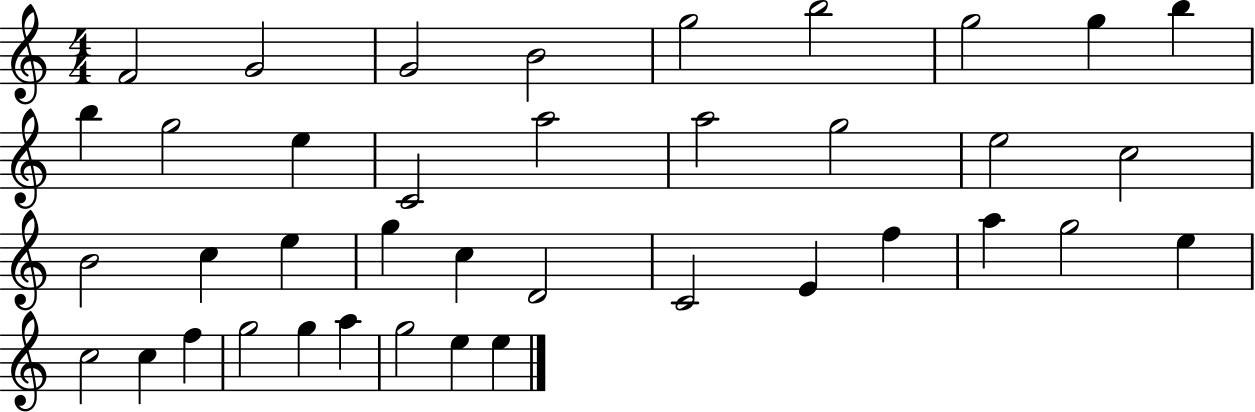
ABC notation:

X:1
T:
M:4/4
L:1/8
K:C
F4 G4 | G4 B4 | g4 b4 | g4 g2 b2 |
b2 g4 e2 | C4 a4 | a4 g4 | e4 c4 |
B4 c2 e2 | g2 c2 D4 | C4 E2 f2 | a2 g4 e2 |
c4 c2 f2 | g4 g2 a2 | g4 e2 e2 |]